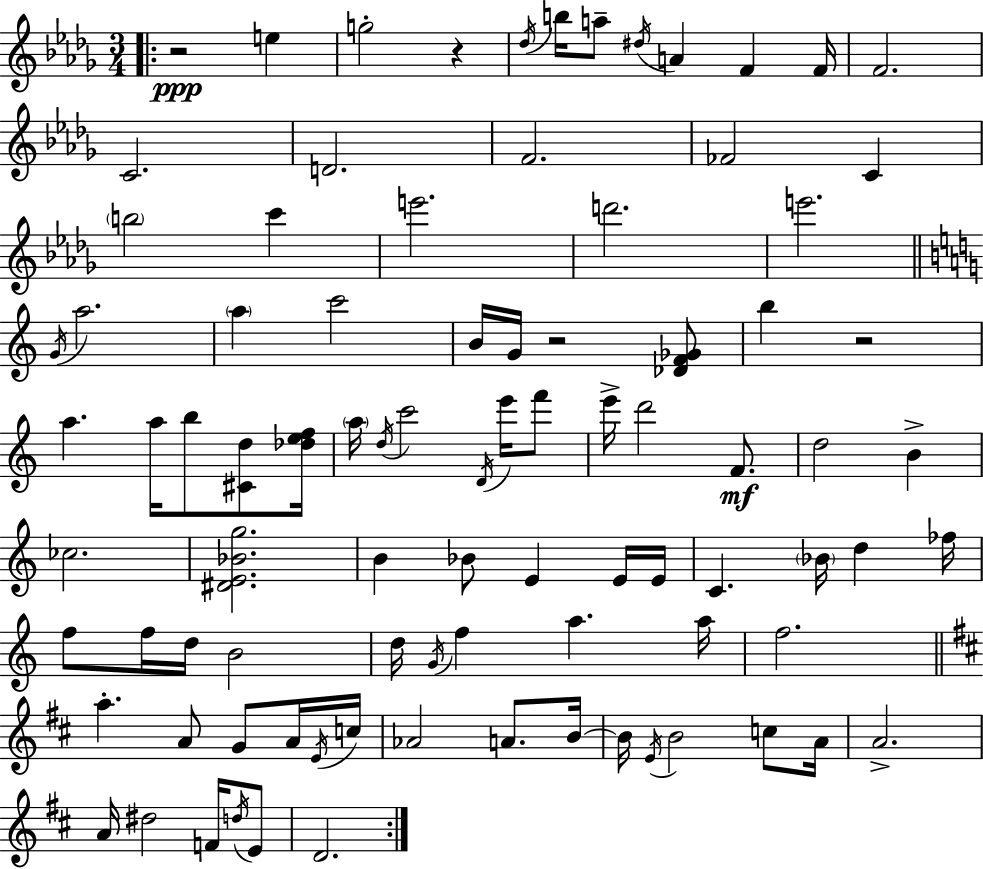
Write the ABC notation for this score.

X:1
T:
M:3/4
L:1/8
K:Bbm
|: !ppp!z4 =e2 | .=g4 z2 | {/d/2} =b/2 !tenuto!=a {/^d/2} =A2 F2 F/2 | F6 |
C6 | =D6 | F6 | _F4 C2 |
=b4 c'2 | =e'6 | =d'6 | =e'6 ||
K:C
{/G/2} a6 | a2 c'4 | B/2 G/2 z4 [_DF_G] | b2 z4 |
a3 a/2 b [^Cd] [_def]/2 | a/2 {/d/2} c'4 {/D/2} e'/2 f' | !accent!e'/2 d'4 !mf!F3/2 | d4 !accent!B2 |
_c6 | [^DE_Bg]6 | B2 _B E2 E/2 E/2 | C3 _B/2 d2 _f/2 |
f f/2 d/2 B4 | d/2 {/G/2} f2 a3 a/2 | f6 ||
K:D
.a3 A G A/2 {/E/2} =c/2 | _A4 =A3/2 B/2- | B/2 {/E/2} B4 =c A/2 | !accent!A6 |
A/2 ^d4 =F/2 {/=d/2} E | D6 :|